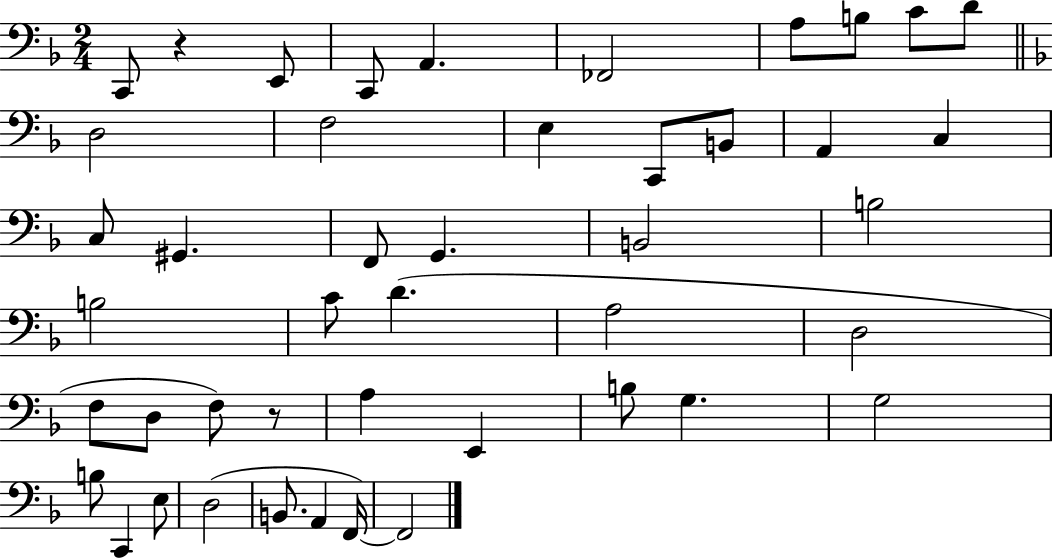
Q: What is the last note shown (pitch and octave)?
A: F2